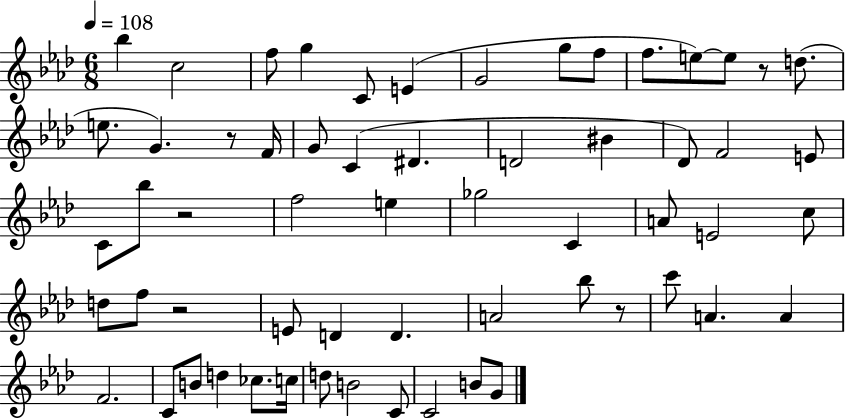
Bb5/q C5/h F5/e G5/q C4/e E4/q G4/h G5/e F5/e F5/e. E5/e E5/e R/e D5/e. E5/e. G4/q. R/e F4/s G4/e C4/q D#4/q. D4/h B#4/q Db4/e F4/h E4/e C4/e Bb5/e R/h F5/h E5/q Gb5/h C4/q A4/e E4/h C5/e D5/e F5/e R/h E4/e D4/q D4/q. A4/h Bb5/e R/e C6/e A4/q. A4/q F4/h. C4/e B4/e D5/q Cb5/e. C5/s D5/e B4/h C4/e C4/h B4/e G4/e